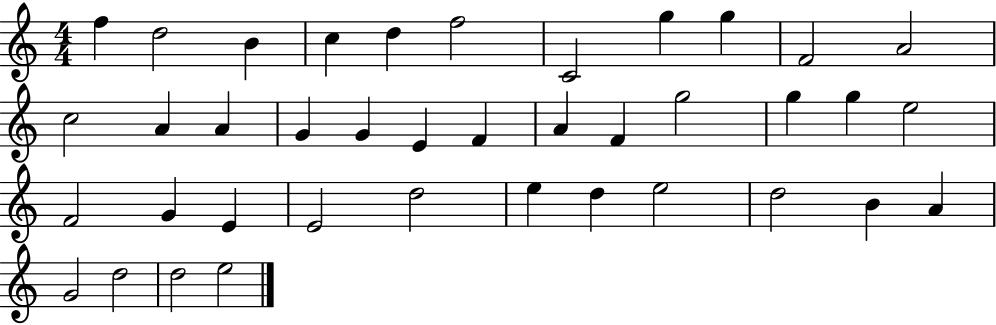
{
  \clef treble
  \numericTimeSignature
  \time 4/4
  \key c \major
  f''4 d''2 b'4 | c''4 d''4 f''2 | c'2 g''4 g''4 | f'2 a'2 | \break c''2 a'4 a'4 | g'4 g'4 e'4 f'4 | a'4 f'4 g''2 | g''4 g''4 e''2 | \break f'2 g'4 e'4 | e'2 d''2 | e''4 d''4 e''2 | d''2 b'4 a'4 | \break g'2 d''2 | d''2 e''2 | \bar "|."
}